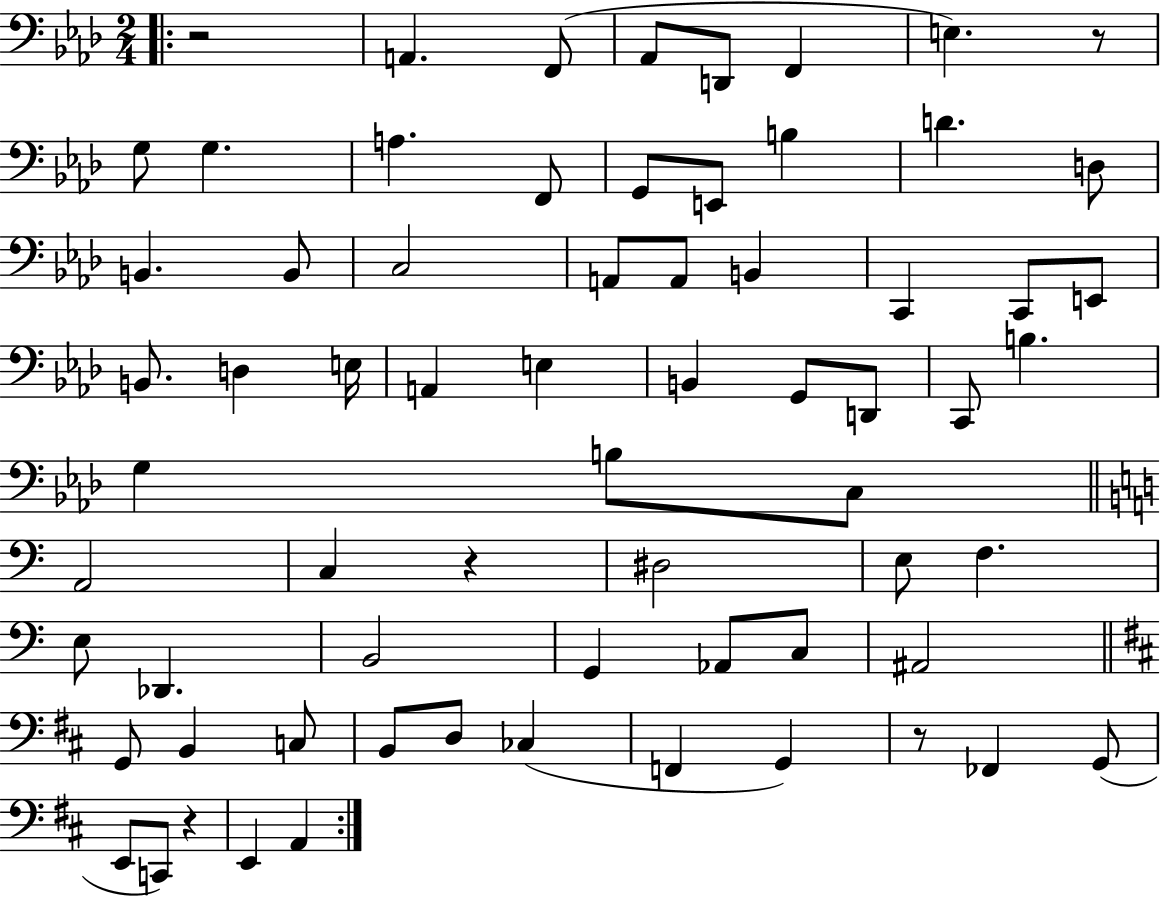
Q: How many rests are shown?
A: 5